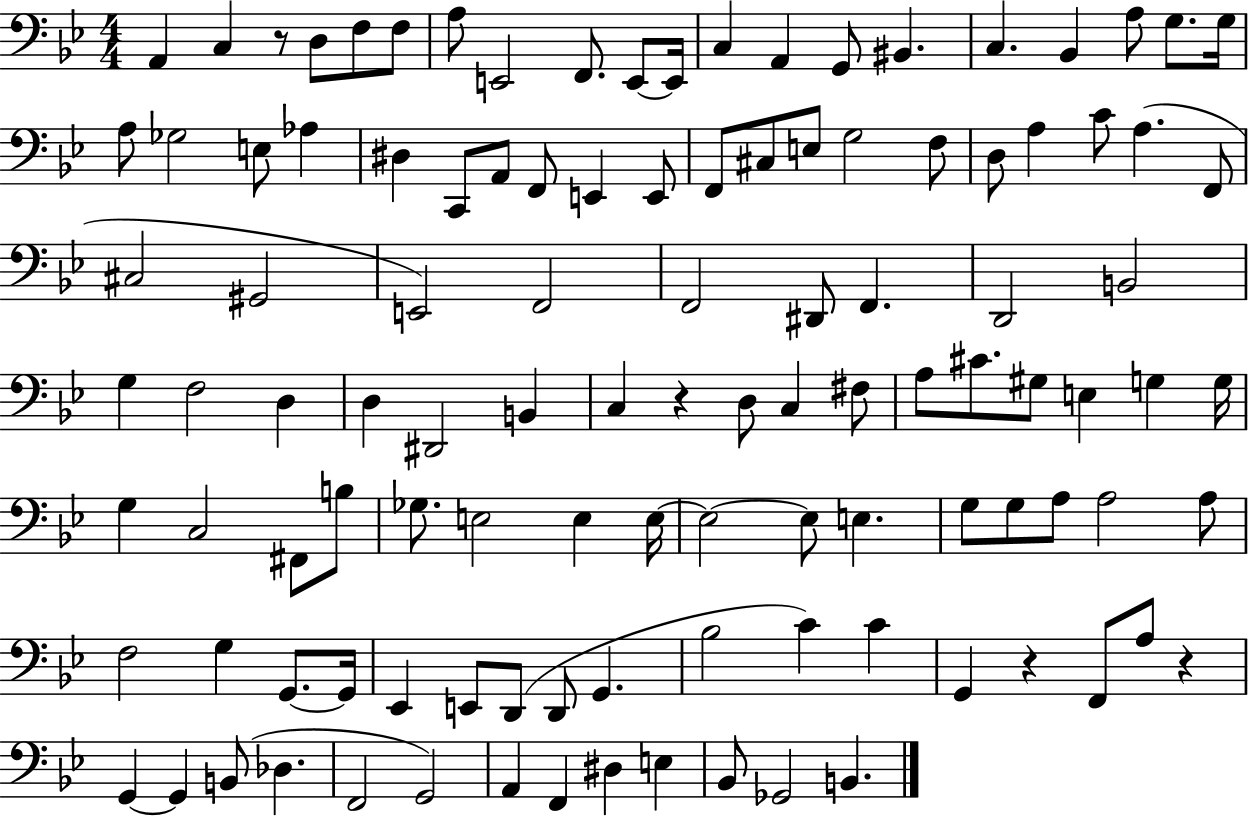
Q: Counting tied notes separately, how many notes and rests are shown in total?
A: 112